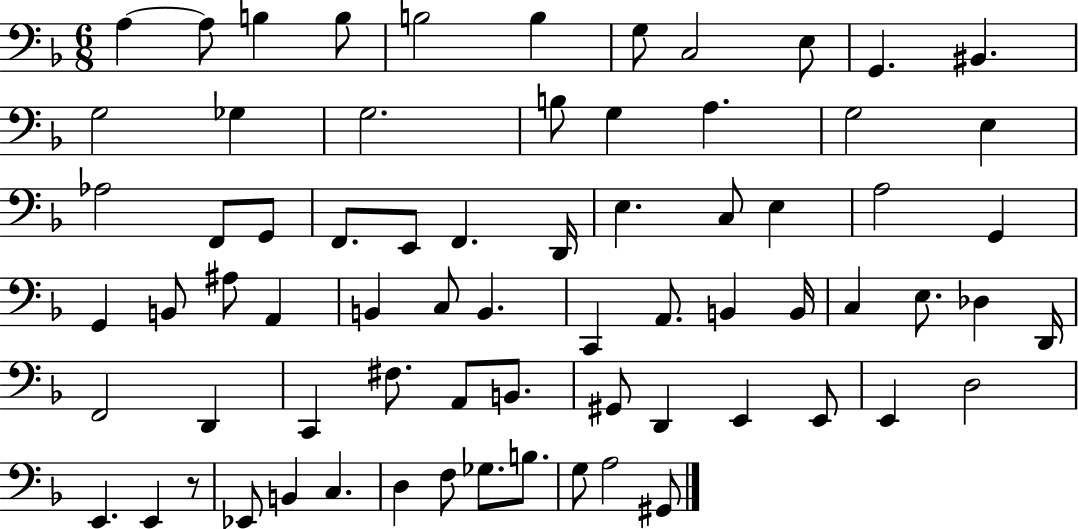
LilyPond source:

{
  \clef bass
  \numericTimeSignature
  \time 6/8
  \key f \major
  a4~ a8 b4 b8 | b2 b4 | g8 c2 e8 | g,4. bis,4. | \break g2 ges4 | g2. | b8 g4 a4. | g2 e4 | \break aes2 f,8 g,8 | f,8. e,8 f,4. d,16 | e4. c8 e4 | a2 g,4 | \break g,4 b,8 ais8 a,4 | b,4 c8 b,4. | c,4 a,8. b,4 b,16 | c4 e8. des4 d,16 | \break f,2 d,4 | c,4 fis8. a,8 b,8. | gis,8 d,4 e,4 e,8 | e,4 d2 | \break e,4. e,4 r8 | ees,8 b,4 c4. | d4 f8 ges8. b8. | g8 a2 gis,8 | \break \bar "|."
}